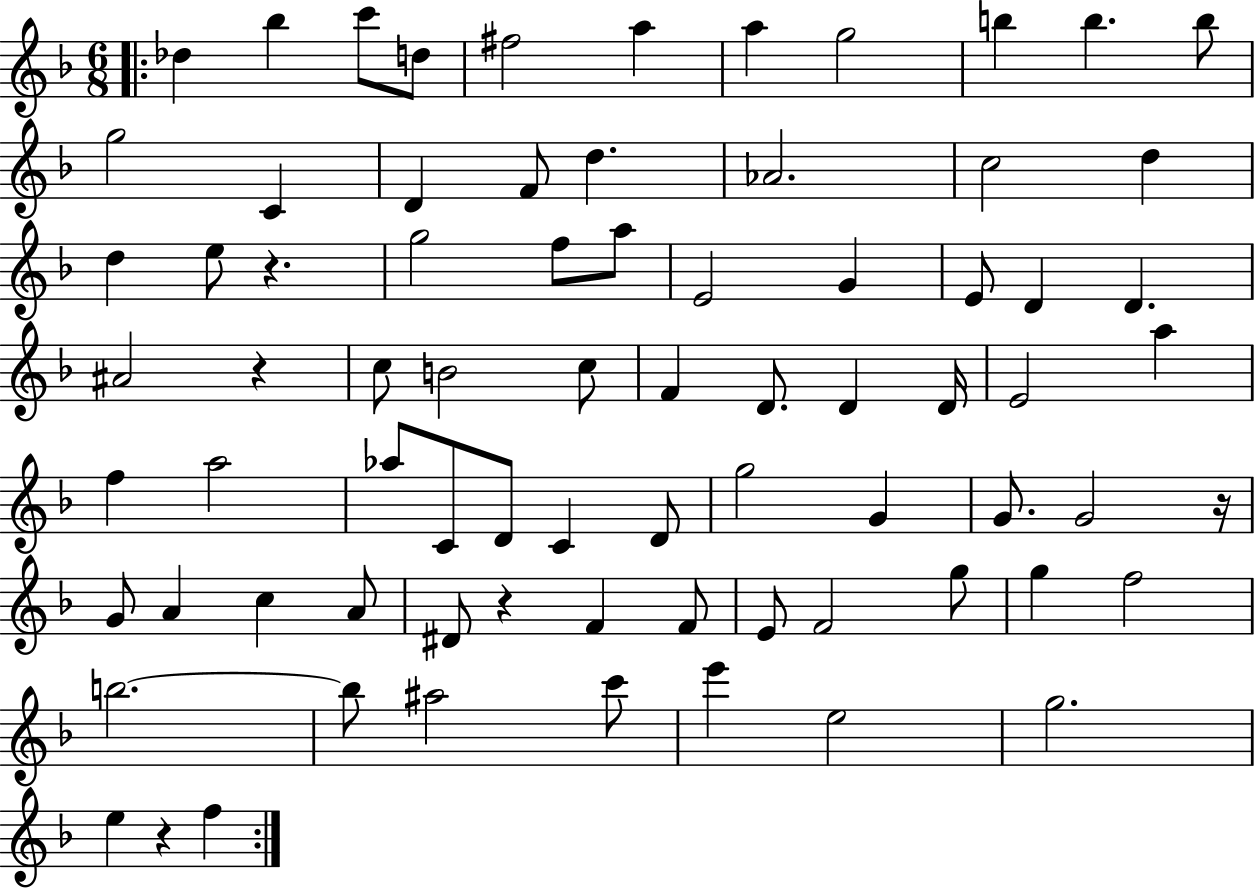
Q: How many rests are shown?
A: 5